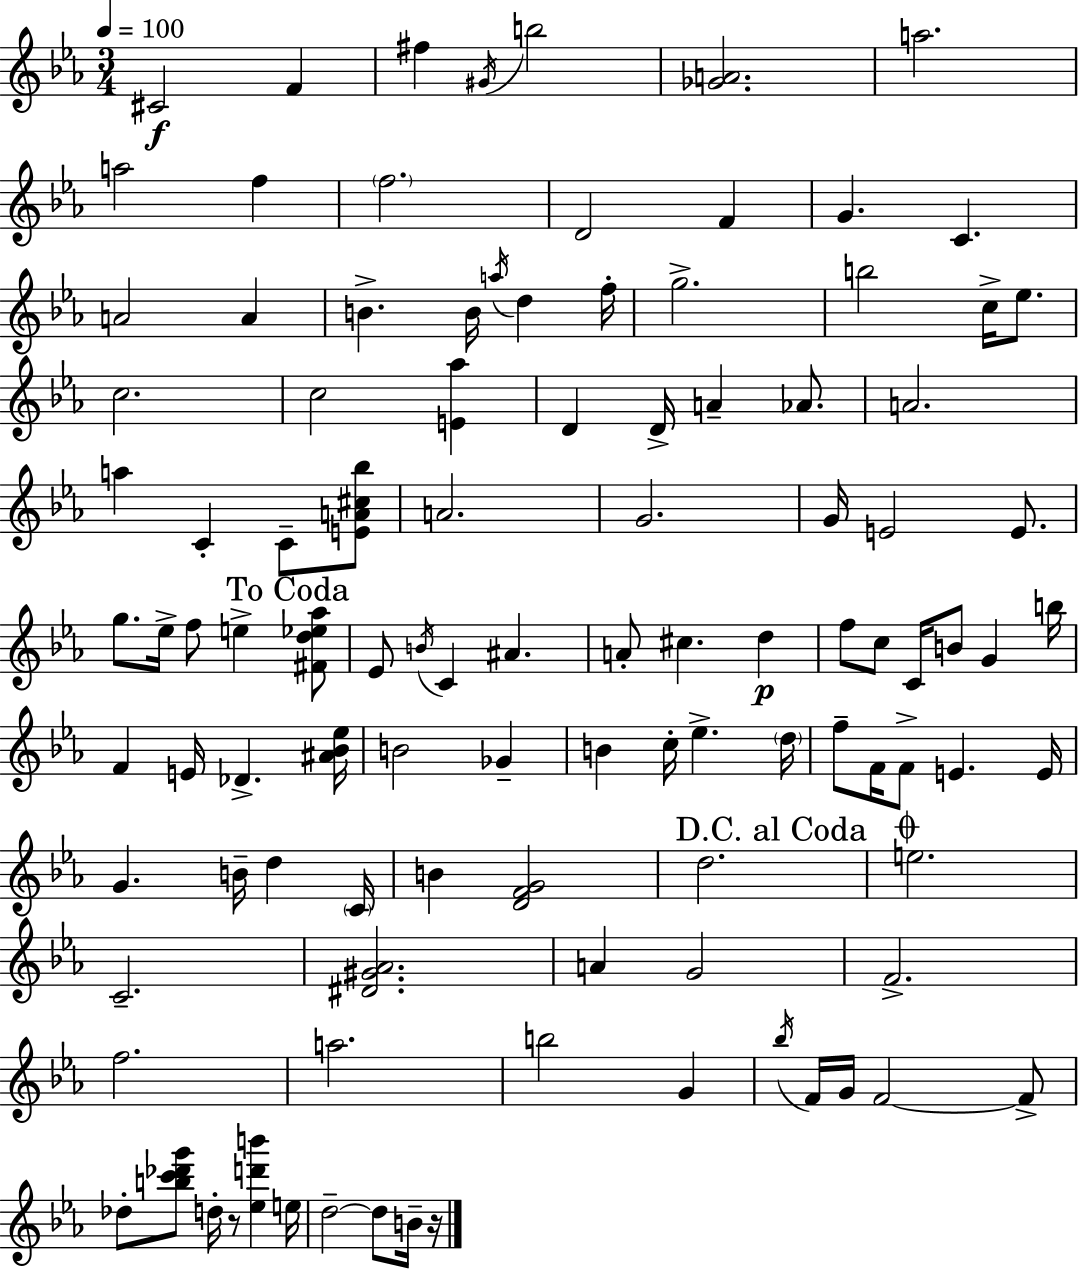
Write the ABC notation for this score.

X:1
T:
M:3/4
L:1/8
Q:1/4=100
K:Cm
!f!^C4 F2 | ^f2 {/^G/2} =b4 | [_G=A]6 | =a6 |
=a4 f2 | f6 | D4 F2 | G3 C3 |
=A4 =A2 | !accent!=B3 =B/2 {/=a/2} d2 .f/2 | !accent!g6 | =b4 !accent!c/2 e3/2 |
c6 | c4 [=Ea]2 | D2 !accent!D/2 !tenuto!=A2 _A3/2 | =A6 |
=a2 .C2 !tenuto!C [=E=A^cb] | =A6 | G6 | G/2 =E4 =E3/2 |
g3/2 !accent!e/2 f !accent!=e2 [^Fd_ea] "^To Coda"| E {/=B/2} C2 ^A3 | .=A ^c3 !p!d2 | f c C/2 =B G2 =b/2 |
F2 =E/2 !accent!_D3 [^AB_e]/2 | =B4 !tenuto!_G2 | =B2 .c/2 !accent!e3 d/2 | !tenuto!f F/2 !accent!F =E3 =E/2 |
G3 !tenuto!=B/2 d2 C/2 | =B2 [DFG]4 | d6 "^D.C. al Coda"| !coda!=e6 |
!tenuto!C6 | [^D^GA]6 | =A2 G4 | !accent!F6 |
f6 | =a6 | =b4 G2 | {/b/2} F/2 G/2 F4- !accent!F |
._d [=bc'_d'g'] .=d/2 z [e=d'=b']2 =e/2 | !tenuto!d4- d !tenuto!=B/2 z/2 |]